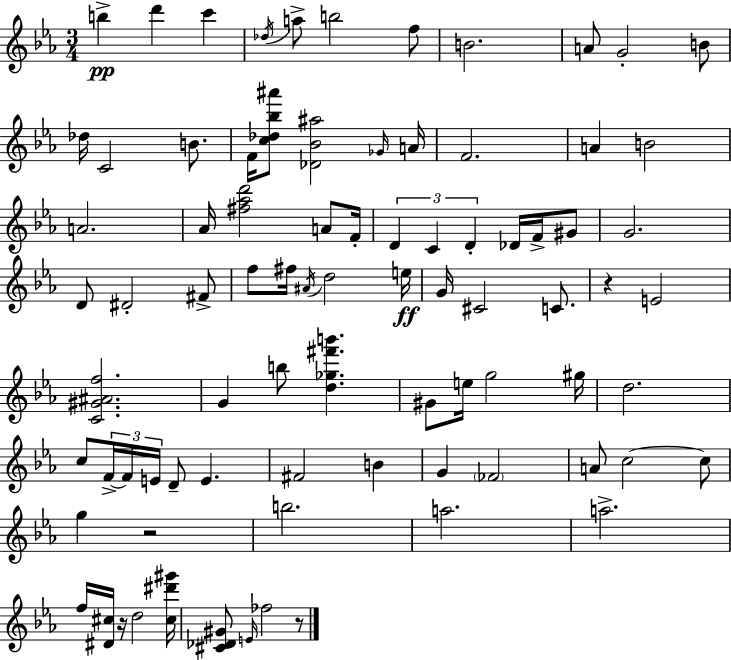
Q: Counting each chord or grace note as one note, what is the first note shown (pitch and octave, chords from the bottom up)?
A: B5